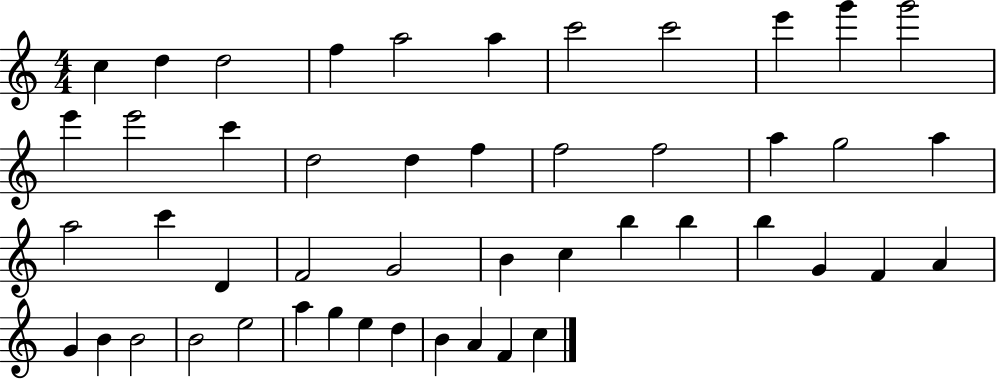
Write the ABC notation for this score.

X:1
T:
M:4/4
L:1/8
K:C
c2 d2 d4 | f2 a4 a2 | c'4 c'4 | e'2 g'2 g'4 |
e'2 e'4 c'2 | d4 d2 f2 | f4 f4 | a2 g4 a2 |
a4 c'2 D2 | F4 G4 | B2 c2 b2 b2 | b2 G2 F2 A2 |
G2 B2 B4 | B4 e4 | a2 g2 e2 d2 | B2 A2 F2 c2 |]